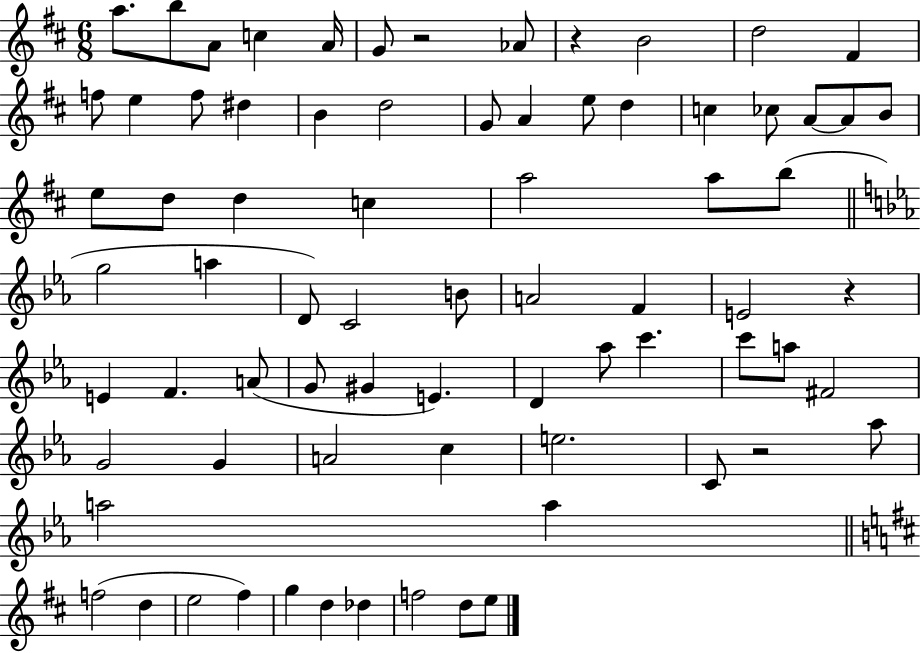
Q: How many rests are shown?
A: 4